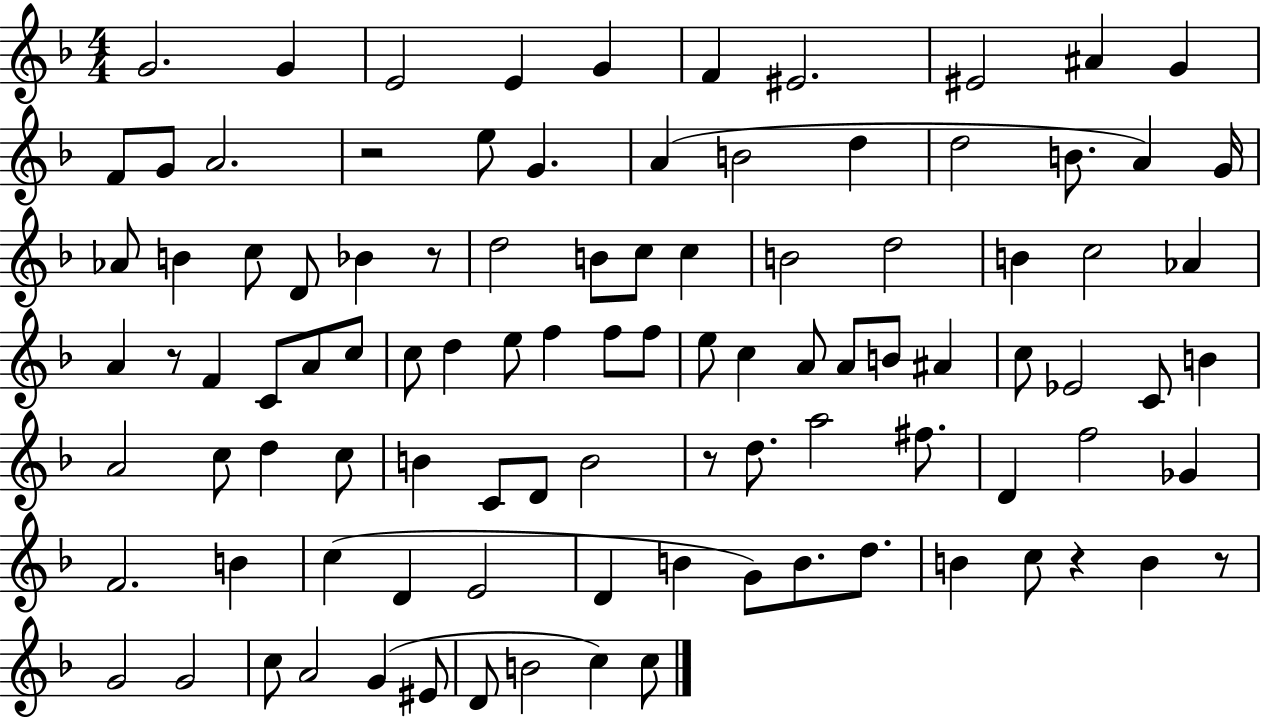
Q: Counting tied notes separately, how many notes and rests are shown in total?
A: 100